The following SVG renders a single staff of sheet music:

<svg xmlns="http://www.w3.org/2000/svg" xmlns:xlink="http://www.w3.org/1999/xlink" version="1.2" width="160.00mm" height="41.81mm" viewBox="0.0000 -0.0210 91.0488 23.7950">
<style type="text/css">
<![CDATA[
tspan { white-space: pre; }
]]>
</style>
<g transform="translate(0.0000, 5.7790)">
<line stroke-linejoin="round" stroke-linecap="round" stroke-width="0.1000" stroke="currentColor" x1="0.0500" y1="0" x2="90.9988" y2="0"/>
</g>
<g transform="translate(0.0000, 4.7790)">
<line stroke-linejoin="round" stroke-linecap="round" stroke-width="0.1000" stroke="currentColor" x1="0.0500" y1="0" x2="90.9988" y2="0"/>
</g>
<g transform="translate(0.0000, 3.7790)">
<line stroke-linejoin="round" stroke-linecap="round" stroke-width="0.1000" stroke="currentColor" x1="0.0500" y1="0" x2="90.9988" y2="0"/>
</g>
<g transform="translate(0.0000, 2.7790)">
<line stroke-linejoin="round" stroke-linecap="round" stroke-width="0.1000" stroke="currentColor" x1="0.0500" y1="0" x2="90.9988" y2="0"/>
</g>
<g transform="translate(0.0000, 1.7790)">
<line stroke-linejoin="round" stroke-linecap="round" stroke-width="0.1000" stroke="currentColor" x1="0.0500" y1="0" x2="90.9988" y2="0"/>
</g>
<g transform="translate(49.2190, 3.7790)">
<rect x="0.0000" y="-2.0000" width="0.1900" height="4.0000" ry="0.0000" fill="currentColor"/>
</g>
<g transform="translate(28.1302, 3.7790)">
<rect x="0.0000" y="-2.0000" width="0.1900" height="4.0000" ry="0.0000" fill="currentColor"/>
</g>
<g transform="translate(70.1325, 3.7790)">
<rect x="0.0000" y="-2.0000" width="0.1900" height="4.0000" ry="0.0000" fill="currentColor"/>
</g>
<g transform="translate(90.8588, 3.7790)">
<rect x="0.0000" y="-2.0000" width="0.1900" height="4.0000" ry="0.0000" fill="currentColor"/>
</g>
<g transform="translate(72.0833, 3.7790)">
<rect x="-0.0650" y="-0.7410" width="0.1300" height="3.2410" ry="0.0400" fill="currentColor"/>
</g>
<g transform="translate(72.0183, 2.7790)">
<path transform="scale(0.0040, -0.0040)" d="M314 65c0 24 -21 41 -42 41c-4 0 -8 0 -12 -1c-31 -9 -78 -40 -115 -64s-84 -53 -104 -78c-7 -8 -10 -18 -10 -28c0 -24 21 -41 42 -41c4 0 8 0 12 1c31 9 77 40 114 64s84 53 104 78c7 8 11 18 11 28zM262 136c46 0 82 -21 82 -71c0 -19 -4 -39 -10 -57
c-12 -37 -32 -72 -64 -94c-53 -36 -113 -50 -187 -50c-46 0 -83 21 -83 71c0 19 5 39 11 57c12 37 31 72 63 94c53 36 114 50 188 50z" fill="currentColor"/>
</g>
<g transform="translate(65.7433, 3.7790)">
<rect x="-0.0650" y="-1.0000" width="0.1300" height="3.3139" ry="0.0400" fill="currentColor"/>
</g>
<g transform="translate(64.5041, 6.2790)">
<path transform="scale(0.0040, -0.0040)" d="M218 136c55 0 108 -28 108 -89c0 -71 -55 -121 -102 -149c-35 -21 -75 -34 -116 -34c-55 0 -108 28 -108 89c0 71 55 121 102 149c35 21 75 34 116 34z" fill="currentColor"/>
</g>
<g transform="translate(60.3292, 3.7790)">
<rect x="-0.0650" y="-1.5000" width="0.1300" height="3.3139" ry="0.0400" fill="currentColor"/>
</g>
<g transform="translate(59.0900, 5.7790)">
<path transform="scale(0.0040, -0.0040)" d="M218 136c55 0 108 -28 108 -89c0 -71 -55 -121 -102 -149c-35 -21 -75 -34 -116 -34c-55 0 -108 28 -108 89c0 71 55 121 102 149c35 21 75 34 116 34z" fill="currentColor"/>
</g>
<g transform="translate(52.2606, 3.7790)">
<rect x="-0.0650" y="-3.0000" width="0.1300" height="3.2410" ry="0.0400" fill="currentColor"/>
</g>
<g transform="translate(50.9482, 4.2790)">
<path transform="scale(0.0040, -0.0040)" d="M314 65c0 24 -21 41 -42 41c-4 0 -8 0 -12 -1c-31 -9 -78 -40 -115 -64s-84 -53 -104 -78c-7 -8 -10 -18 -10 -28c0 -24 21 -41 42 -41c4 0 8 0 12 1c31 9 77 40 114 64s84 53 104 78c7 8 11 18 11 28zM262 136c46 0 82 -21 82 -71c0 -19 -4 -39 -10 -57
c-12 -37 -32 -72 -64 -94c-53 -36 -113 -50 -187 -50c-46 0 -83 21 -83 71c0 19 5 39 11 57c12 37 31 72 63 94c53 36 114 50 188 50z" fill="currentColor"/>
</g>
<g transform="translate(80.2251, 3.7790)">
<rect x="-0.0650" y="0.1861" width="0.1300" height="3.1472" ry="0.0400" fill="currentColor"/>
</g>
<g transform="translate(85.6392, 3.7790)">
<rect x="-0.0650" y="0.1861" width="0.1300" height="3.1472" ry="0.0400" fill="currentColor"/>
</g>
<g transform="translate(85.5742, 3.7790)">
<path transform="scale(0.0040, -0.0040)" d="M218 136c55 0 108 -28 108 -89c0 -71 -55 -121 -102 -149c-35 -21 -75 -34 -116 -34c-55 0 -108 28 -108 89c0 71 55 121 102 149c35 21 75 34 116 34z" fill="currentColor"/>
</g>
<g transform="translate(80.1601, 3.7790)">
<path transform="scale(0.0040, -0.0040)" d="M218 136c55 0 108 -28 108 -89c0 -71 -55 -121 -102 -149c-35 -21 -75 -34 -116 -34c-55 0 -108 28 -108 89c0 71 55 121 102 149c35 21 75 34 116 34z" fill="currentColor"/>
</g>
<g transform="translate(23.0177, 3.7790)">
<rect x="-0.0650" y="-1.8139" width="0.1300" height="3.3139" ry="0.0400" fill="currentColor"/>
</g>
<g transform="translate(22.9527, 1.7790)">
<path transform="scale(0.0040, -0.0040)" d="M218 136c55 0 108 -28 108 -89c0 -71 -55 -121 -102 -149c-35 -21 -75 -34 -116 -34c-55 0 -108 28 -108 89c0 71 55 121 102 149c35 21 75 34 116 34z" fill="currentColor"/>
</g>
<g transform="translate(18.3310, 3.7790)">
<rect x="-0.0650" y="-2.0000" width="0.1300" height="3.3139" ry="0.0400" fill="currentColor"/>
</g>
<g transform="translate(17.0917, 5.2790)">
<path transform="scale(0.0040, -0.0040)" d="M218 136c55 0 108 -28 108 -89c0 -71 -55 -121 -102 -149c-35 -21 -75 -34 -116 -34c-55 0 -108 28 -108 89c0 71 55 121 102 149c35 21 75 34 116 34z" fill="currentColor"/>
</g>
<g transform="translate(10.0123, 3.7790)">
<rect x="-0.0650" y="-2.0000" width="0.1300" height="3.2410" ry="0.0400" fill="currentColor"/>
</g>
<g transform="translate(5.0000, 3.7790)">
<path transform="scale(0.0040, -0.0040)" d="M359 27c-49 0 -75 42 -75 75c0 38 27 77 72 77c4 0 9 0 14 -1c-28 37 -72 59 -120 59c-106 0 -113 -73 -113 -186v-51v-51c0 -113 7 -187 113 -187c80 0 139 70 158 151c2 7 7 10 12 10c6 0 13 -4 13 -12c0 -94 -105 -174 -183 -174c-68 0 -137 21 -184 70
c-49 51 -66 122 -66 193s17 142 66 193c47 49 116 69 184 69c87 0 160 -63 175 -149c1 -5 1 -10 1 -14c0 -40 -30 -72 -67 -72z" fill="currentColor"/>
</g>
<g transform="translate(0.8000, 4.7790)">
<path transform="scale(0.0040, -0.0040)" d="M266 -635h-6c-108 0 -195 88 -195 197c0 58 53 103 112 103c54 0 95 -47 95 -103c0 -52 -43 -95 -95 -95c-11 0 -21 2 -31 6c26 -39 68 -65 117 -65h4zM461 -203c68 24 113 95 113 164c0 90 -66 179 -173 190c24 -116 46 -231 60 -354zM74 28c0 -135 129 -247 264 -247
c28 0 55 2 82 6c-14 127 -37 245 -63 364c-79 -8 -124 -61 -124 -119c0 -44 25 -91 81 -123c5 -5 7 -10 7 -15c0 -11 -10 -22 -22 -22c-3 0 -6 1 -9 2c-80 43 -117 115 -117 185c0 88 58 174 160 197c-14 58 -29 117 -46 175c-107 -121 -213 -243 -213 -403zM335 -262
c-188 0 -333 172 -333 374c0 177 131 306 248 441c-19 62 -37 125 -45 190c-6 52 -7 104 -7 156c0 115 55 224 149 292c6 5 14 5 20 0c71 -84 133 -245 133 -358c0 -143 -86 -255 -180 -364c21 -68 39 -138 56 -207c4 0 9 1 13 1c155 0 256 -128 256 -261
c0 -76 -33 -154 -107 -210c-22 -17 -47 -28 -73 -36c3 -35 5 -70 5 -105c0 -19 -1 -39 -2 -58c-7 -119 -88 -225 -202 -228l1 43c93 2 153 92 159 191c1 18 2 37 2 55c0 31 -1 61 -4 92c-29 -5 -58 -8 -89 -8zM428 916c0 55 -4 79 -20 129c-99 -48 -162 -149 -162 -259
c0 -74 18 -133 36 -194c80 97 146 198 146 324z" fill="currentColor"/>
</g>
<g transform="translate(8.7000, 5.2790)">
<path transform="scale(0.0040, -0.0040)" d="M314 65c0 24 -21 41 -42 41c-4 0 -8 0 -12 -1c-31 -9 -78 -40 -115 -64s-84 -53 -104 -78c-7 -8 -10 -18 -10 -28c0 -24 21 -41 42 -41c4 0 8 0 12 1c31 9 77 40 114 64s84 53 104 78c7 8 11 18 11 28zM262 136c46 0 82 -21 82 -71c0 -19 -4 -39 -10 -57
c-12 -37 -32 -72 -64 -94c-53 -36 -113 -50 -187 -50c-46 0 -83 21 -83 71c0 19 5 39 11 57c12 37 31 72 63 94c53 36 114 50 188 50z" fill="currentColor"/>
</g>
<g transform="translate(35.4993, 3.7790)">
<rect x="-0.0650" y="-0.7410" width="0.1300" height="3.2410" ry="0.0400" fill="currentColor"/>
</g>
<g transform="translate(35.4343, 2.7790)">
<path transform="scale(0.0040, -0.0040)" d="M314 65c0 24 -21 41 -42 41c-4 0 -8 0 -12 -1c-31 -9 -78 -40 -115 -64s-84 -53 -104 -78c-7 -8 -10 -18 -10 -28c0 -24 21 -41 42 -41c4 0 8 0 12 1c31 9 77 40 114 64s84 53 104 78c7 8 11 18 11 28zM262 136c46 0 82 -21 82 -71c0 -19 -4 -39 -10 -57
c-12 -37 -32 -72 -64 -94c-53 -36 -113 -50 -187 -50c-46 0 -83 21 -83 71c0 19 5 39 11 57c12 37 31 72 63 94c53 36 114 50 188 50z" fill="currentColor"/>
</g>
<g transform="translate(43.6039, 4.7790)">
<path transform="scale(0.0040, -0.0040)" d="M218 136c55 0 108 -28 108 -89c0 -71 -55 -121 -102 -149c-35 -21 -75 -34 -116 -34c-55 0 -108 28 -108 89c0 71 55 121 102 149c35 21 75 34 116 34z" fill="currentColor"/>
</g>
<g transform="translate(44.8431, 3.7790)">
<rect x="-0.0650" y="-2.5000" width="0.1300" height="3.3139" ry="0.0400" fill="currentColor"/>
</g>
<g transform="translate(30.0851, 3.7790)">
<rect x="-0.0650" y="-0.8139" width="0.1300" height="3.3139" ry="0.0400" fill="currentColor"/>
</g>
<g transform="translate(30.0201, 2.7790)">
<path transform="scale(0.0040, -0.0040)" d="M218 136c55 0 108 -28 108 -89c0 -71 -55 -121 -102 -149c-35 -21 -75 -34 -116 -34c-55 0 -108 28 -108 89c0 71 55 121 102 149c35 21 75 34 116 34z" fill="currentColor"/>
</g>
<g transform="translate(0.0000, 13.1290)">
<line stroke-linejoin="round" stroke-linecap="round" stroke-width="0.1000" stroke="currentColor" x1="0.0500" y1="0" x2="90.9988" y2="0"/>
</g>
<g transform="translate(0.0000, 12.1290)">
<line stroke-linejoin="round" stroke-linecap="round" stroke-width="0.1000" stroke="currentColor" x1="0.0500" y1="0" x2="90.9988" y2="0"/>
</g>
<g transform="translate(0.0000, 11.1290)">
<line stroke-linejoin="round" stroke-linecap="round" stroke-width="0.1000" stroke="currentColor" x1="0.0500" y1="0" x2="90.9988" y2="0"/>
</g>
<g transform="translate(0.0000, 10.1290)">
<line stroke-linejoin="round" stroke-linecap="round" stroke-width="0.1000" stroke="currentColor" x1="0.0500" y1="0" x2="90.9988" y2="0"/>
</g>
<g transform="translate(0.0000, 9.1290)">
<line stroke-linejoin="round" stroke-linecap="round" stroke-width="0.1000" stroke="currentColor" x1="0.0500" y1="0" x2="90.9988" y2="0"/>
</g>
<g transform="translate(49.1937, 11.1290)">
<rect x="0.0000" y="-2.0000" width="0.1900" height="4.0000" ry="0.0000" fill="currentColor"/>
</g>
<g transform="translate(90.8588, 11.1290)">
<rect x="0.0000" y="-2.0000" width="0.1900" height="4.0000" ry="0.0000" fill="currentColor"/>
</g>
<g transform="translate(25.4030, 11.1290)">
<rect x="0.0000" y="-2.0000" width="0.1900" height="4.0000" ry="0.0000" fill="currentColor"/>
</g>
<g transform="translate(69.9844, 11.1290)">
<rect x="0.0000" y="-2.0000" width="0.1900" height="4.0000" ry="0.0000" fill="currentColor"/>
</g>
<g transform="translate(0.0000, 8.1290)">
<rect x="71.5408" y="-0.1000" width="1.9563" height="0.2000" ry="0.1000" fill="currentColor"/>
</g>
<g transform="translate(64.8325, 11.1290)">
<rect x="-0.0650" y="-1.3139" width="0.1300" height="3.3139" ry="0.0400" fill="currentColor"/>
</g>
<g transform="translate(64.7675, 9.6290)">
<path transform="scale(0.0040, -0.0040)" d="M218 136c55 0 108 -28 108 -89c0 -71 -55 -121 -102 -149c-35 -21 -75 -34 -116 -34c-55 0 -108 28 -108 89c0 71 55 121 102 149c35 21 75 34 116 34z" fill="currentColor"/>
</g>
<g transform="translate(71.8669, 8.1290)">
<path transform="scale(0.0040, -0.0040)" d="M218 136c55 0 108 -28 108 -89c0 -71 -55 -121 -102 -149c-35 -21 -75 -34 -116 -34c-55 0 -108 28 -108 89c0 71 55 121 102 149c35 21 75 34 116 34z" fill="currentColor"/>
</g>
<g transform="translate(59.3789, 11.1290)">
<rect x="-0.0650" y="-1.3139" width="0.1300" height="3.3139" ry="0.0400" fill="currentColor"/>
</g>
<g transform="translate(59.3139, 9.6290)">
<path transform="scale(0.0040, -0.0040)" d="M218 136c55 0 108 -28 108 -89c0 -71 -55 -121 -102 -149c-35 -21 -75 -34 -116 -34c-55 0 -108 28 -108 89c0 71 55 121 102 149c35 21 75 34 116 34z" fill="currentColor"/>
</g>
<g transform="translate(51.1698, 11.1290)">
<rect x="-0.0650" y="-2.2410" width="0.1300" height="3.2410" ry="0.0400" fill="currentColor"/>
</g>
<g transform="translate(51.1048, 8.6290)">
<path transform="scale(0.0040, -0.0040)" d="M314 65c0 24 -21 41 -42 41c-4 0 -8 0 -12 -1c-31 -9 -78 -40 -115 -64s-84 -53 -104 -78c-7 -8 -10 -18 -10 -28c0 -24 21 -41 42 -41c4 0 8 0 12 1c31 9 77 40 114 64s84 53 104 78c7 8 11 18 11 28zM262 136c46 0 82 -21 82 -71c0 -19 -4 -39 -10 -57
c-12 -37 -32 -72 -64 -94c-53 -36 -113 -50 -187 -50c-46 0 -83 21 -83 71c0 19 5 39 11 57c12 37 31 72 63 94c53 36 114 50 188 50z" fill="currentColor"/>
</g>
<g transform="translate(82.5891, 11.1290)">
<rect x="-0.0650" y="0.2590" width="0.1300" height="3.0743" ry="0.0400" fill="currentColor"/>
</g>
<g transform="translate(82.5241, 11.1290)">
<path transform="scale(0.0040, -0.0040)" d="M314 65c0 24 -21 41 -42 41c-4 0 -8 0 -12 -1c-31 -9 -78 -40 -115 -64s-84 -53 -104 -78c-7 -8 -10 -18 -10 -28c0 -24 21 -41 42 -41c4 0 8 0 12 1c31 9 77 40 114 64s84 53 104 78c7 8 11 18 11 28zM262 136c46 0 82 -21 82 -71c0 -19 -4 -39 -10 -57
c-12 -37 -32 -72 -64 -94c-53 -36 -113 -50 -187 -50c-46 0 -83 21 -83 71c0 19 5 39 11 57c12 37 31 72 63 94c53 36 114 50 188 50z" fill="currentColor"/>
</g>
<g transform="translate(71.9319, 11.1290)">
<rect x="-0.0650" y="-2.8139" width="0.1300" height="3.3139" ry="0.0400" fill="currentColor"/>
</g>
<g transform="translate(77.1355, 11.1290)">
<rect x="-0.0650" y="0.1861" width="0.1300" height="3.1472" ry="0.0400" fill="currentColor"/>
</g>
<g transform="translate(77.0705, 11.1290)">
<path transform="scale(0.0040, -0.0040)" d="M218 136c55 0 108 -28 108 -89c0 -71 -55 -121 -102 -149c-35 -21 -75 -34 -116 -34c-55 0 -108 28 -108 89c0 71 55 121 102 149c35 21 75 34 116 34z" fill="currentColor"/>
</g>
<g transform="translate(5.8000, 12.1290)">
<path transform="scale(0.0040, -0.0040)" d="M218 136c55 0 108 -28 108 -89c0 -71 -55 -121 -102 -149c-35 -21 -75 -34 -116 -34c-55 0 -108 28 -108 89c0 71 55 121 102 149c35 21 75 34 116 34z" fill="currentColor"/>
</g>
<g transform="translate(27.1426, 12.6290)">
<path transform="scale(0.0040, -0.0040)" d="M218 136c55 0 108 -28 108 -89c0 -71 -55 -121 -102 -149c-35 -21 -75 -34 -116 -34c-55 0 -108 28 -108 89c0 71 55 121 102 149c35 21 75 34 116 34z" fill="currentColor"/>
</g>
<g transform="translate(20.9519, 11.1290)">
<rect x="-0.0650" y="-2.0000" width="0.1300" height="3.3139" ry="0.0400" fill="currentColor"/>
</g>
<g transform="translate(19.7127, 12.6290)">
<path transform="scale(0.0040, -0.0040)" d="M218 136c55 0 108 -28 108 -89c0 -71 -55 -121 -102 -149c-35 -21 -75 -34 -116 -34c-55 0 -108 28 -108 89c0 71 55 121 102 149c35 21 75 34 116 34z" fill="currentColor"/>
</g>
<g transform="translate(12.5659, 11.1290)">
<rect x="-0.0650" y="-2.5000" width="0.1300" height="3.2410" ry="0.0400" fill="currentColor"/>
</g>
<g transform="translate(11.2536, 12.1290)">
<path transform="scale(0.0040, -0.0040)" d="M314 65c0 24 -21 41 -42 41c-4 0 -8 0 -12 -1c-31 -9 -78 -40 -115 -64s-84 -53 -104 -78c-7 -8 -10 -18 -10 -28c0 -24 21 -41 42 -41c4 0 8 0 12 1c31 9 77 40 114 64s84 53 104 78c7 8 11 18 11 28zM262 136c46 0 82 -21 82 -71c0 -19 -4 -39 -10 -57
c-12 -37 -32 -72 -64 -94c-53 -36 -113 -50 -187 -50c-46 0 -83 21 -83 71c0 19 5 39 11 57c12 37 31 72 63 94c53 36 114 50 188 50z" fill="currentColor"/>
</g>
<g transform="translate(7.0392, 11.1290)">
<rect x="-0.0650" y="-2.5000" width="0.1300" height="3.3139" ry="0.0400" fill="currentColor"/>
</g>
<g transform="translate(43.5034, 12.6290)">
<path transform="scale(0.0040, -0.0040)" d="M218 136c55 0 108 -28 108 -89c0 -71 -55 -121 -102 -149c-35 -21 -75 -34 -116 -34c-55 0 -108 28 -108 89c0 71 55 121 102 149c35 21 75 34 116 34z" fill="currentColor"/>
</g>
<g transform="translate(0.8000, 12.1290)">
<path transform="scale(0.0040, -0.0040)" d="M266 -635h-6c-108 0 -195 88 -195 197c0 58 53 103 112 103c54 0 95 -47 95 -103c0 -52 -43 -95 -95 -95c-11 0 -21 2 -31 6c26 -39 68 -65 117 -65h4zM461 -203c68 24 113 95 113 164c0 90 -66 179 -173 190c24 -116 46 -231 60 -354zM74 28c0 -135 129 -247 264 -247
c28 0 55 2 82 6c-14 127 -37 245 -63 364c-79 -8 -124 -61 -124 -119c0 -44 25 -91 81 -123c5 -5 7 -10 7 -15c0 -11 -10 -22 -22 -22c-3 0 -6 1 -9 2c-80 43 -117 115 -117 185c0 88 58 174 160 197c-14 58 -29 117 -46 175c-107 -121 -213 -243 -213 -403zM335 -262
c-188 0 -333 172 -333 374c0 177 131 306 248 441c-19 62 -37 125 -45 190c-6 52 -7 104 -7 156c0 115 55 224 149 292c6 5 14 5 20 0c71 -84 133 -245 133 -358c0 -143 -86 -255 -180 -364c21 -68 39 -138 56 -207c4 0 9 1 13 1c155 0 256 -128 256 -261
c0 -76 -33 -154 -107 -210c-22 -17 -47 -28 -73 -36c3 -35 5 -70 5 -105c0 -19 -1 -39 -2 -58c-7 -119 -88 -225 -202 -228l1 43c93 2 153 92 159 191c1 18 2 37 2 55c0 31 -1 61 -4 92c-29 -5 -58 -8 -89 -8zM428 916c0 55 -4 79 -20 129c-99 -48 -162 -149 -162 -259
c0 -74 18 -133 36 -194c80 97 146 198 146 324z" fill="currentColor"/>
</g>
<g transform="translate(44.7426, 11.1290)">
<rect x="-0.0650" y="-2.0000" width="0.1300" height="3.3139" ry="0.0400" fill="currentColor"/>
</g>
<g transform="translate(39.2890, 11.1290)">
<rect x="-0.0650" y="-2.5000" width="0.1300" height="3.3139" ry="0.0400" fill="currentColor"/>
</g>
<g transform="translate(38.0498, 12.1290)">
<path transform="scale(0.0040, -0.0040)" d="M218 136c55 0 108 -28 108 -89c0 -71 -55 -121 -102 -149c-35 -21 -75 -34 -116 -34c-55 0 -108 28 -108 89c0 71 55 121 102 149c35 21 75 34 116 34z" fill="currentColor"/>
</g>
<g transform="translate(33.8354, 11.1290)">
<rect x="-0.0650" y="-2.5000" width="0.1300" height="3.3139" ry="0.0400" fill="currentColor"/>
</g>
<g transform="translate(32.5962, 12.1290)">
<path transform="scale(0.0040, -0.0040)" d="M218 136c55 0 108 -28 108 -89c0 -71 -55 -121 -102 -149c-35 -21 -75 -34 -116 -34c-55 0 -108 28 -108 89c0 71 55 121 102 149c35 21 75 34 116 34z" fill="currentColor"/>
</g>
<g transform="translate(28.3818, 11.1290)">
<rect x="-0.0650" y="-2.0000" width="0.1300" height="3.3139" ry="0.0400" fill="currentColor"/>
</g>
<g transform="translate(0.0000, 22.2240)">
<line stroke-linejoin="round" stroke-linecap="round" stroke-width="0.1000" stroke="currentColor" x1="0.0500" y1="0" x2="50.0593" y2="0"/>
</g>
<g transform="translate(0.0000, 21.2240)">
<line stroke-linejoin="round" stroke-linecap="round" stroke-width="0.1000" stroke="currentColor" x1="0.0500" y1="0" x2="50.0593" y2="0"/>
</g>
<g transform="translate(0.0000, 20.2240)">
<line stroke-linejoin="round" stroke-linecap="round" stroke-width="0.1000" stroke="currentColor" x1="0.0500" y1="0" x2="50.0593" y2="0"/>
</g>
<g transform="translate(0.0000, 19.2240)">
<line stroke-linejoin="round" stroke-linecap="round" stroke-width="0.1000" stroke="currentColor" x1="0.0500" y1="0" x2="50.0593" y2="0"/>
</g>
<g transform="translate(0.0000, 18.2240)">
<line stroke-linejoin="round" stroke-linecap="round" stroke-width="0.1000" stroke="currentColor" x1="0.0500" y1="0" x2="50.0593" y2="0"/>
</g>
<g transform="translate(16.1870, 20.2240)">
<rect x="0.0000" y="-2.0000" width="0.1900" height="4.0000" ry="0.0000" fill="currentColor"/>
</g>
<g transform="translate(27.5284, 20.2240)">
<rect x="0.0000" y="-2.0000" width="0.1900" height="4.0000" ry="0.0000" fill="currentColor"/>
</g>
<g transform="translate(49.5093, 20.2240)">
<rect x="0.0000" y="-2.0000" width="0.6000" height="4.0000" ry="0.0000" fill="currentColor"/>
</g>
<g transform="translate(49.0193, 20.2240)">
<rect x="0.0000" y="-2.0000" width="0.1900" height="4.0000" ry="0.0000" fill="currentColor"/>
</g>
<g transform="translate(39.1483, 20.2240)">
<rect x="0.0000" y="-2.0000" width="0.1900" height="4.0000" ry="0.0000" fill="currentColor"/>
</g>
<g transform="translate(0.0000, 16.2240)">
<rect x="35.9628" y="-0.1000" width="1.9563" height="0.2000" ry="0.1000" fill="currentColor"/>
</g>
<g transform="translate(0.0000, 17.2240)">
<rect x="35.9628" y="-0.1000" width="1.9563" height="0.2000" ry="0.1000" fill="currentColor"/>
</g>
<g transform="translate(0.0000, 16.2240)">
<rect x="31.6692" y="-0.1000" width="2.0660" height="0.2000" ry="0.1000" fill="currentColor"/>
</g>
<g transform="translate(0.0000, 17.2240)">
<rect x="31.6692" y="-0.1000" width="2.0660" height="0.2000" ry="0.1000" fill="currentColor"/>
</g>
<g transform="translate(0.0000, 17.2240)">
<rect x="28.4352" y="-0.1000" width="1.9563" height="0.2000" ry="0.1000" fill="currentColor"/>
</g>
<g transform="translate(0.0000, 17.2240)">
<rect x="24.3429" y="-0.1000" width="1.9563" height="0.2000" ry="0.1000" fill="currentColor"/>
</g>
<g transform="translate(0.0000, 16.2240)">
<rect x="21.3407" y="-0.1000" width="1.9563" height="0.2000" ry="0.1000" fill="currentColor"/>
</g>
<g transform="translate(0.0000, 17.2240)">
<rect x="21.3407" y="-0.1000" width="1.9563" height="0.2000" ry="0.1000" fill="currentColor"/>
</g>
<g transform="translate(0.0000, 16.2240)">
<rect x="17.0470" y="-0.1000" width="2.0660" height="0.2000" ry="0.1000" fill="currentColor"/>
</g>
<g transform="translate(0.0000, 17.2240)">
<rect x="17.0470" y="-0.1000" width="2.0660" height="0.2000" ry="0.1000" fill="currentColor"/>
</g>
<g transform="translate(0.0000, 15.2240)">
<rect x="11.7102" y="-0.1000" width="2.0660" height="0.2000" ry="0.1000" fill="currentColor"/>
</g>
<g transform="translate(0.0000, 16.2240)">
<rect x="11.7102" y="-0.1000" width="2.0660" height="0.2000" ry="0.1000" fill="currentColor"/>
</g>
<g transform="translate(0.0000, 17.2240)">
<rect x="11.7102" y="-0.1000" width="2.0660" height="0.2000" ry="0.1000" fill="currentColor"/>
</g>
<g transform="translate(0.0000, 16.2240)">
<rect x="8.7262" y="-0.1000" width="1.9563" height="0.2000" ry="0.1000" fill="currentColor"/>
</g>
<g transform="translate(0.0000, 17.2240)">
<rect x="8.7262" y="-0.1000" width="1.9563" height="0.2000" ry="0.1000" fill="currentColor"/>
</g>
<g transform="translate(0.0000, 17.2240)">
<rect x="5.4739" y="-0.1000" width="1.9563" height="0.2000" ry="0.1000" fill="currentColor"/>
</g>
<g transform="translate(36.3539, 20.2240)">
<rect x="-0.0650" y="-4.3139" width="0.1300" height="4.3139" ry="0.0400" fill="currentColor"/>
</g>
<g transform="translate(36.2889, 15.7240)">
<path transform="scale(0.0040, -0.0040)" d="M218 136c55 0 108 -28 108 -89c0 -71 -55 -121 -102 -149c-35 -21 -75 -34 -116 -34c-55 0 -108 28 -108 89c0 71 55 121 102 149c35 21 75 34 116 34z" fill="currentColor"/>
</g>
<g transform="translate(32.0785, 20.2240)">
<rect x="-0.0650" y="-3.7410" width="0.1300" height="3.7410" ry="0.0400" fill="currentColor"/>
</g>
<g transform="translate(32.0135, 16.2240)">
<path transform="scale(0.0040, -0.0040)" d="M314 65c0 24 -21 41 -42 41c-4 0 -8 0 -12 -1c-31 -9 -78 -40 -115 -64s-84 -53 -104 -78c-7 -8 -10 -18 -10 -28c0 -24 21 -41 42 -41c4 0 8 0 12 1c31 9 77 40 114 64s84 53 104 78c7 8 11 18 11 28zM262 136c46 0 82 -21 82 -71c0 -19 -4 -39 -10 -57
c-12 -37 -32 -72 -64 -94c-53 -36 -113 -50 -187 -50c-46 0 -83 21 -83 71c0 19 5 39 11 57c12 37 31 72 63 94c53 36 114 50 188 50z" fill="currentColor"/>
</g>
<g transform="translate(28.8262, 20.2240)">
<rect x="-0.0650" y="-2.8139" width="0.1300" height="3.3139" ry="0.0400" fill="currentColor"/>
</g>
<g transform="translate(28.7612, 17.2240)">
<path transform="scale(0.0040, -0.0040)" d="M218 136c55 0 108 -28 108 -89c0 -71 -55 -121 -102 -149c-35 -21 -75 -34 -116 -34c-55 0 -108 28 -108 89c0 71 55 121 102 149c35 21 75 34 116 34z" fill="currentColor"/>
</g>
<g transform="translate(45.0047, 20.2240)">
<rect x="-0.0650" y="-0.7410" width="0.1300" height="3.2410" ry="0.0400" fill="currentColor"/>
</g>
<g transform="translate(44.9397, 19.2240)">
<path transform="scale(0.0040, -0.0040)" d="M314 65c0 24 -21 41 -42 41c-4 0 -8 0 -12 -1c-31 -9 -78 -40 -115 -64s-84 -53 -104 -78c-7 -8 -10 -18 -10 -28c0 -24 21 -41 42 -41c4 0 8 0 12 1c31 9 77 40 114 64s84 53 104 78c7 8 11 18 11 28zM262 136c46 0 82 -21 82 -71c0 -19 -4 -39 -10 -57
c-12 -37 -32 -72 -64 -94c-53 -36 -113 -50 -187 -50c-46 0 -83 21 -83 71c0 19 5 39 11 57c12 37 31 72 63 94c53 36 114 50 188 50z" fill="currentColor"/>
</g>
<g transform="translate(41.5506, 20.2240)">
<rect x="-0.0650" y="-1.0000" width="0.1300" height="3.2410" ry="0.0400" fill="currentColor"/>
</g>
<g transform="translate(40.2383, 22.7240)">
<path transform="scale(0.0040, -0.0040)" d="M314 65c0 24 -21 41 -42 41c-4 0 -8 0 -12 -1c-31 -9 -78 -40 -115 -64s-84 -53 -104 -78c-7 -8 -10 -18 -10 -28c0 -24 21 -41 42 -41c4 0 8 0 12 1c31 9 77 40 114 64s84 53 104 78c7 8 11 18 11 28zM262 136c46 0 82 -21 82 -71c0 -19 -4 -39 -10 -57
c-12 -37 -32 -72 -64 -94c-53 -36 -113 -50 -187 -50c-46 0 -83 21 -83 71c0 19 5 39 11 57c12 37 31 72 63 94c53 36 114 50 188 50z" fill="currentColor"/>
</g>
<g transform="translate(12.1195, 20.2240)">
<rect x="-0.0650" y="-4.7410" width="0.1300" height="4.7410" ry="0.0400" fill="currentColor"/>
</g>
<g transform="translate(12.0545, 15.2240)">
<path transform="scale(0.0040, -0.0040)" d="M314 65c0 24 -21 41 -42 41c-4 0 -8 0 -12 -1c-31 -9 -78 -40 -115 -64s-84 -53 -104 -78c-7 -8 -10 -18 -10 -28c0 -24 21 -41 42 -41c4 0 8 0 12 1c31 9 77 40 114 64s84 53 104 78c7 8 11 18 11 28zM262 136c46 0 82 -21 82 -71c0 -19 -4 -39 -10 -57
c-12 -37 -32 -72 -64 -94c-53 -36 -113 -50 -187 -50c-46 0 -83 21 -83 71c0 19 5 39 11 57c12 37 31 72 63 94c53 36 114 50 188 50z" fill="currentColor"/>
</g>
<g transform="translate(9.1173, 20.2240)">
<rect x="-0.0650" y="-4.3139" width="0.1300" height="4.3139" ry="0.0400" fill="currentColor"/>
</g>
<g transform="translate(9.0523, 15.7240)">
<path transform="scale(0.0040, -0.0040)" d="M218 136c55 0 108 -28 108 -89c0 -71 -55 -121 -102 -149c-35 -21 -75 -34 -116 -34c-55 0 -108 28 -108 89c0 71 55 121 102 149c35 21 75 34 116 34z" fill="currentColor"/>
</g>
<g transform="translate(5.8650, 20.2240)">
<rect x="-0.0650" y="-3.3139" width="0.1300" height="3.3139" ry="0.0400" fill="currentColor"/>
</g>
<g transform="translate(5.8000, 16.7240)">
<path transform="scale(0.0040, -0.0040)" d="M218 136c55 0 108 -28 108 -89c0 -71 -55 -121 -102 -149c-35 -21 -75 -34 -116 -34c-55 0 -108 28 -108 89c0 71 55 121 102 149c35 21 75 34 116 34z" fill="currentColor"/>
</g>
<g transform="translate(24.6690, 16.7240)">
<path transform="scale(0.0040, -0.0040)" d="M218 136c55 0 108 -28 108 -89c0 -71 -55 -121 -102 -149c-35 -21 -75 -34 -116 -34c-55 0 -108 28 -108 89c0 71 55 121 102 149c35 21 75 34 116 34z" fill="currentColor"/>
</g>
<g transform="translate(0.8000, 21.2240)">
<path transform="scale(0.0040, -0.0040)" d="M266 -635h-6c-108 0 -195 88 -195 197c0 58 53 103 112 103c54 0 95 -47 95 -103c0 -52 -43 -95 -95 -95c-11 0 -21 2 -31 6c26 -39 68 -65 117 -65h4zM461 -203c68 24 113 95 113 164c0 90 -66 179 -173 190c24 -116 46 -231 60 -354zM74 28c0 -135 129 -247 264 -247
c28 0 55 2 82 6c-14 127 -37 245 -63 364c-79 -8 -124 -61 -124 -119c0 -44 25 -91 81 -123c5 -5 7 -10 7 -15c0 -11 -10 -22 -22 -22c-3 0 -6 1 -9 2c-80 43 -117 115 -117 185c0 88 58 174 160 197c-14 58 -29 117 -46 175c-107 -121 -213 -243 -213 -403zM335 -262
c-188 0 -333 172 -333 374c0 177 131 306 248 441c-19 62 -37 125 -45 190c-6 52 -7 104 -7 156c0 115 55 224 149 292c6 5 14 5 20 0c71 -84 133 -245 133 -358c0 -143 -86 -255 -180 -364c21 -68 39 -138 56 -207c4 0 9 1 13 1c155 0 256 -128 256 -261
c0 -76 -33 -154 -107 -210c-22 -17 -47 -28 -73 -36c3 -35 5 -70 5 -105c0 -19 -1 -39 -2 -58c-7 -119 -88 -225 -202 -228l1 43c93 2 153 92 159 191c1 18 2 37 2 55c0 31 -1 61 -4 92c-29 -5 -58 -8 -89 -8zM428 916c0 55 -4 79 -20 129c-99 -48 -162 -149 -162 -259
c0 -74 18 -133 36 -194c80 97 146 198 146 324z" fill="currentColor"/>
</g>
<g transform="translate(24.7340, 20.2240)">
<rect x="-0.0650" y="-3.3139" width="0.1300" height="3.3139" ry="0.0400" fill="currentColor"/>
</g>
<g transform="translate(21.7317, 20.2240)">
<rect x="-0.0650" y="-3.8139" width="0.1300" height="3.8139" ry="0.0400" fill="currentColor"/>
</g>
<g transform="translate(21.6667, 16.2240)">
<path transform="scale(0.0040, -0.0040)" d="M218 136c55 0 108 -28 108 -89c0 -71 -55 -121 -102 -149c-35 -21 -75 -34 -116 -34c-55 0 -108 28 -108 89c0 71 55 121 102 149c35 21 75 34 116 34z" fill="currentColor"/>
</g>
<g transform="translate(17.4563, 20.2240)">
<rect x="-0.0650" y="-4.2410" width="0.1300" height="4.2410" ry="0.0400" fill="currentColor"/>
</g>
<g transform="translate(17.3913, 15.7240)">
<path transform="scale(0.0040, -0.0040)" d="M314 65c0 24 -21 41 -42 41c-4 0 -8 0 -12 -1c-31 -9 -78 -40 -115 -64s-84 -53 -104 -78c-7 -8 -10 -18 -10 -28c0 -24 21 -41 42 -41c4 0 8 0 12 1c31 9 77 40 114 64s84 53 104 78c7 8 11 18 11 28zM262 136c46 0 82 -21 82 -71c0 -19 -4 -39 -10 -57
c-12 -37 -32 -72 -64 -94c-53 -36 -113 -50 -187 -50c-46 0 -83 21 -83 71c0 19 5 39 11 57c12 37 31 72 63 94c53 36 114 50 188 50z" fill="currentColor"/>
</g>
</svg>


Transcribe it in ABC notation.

X:1
T:
M:C
L:1/8
K:C
F4 F2 f2 | d2 d4 G2 | A4 E2 D2 | d4 B2 B2 |
G2 G4 F2 | F2 G2 G2 F2 | g4 e2 e2 | a2 B2 B4 |
b2 d'2 e'4 | d'4 c'2 b2 | a2 c'4 d'2 | D4 d4 |]